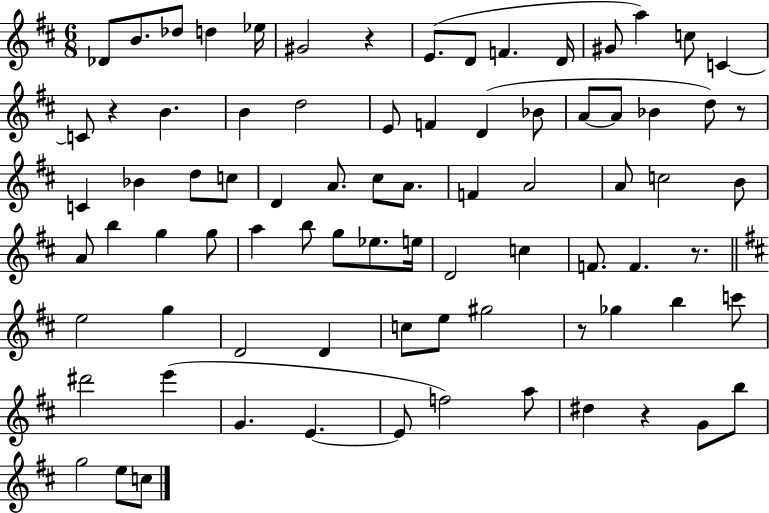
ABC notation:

X:1
T:
M:6/8
L:1/8
K:D
_D B3/2 _d =d2 _e/2 | ^G4 z2 | (E3/2 D =F3 D/2 | ^G a2) =c =C2- |
=C z2 B3 | B2 d4 | E =F2 (D2 _B | A- A _B2 d) z |
=C2 _B2 d =c | D2 A3/2 c A3/2 | =F2 A4 | A =c4 B |
A b2 g2 g | a2 b g _e3/2 =e/2 | D4 =c2 | =F3/2 =F3 z3/2 ||
K:Bm
e4 g2 | D4 D2 | =c e ^g4 | z _g2 b2 =c' |
^d'4 (e'2 | G3 E3- | E =f4) a | ^d2 z2 G b |
g4 e =c |]